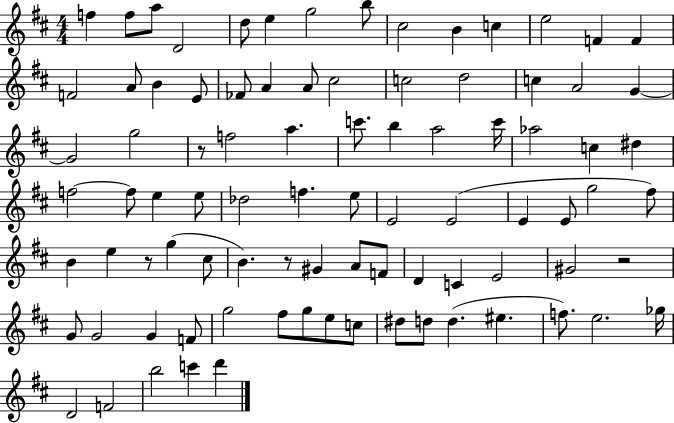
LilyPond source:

{
  \clef treble
  \numericTimeSignature
  \time 4/4
  \key d \major
  f''4 f''8 a''8 d'2 | d''8 e''4 g''2 b''8 | cis''2 b'4 c''4 | e''2 f'4 f'4 | \break f'2 a'8 b'4 e'8 | fes'8 a'4 a'8 cis''2 | c''2 d''2 | c''4 a'2 g'4~ | \break g'2 g''2 | r8 f''2 a''4. | c'''8. b''4 a''2 c'''16 | aes''2 c''4 dis''4 | \break f''2~ f''8 e''4 e''8 | des''2 f''4. e''8 | e'2 e'2( | e'4 e'8 g''2 fis''8) | \break b'4 e''4 r8 g''4( cis''8 | b'4.) r8 gis'4 a'8 f'8 | d'4 c'4 e'2 | gis'2 r2 | \break g'8 g'2 g'4 f'8 | g''2 fis''8 g''8 e''8 c''8 | dis''8 d''8 d''4.( eis''4. | f''8.) e''2. ges''16 | \break d'2 f'2 | b''2 c'''4 d'''4 | \bar "|."
}